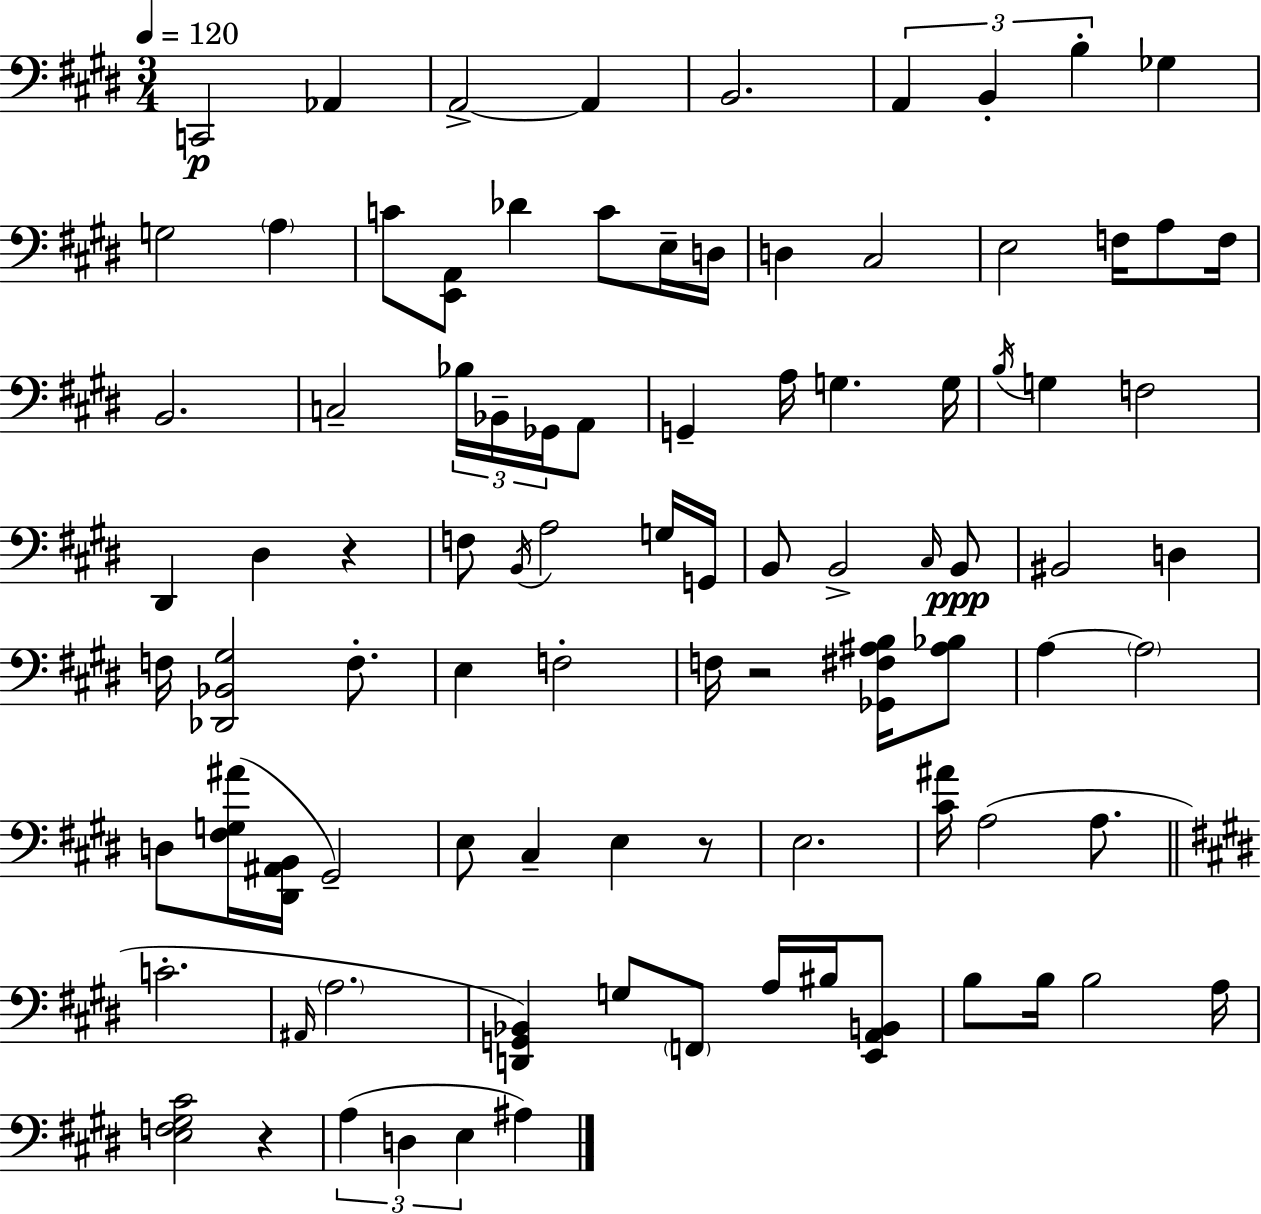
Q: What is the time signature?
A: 3/4